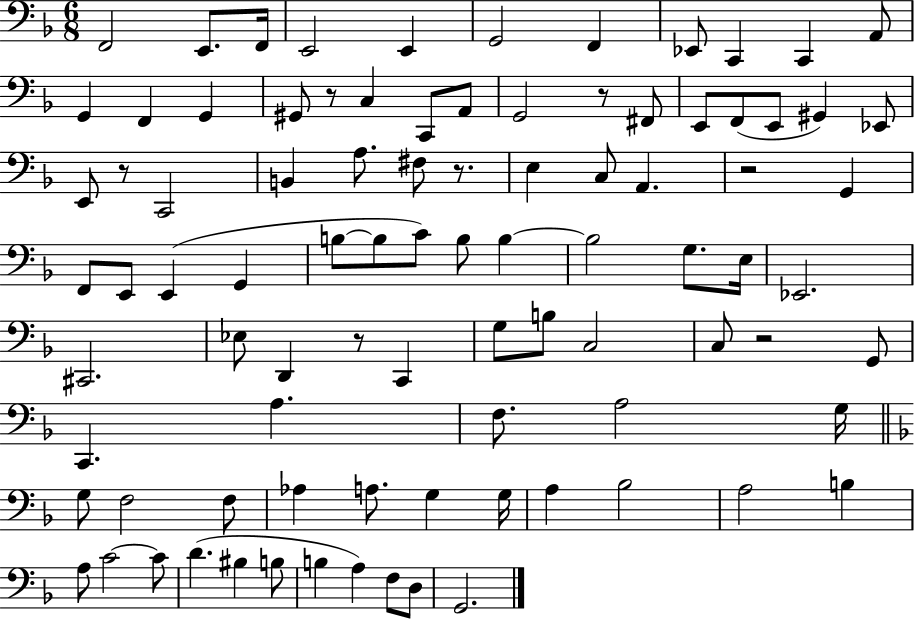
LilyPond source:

{
  \clef bass
  \numericTimeSignature
  \time 6/8
  \key f \major
  f,2 e,8. f,16 | e,2 e,4 | g,2 f,4 | ees,8 c,4 c,4 a,8 | \break g,4 f,4 g,4 | gis,8 r8 c4 c,8 a,8 | g,2 r8 fis,8 | e,8 f,8( e,8 gis,4) ees,8 | \break e,8 r8 c,2 | b,4 a8. fis8 r8. | e4 c8 a,4. | r2 g,4 | \break f,8 e,8 e,4( g,4 | b8~ b8 c'8) b8 b4~ | b2 g8. e16 | ees,2. | \break cis,2. | ees8 d,4 r8 c,4 | g8 b8 c2 | c8 r2 g,8 | \break c,4. a4. | f8. a2 g16 | \bar "||" \break \key f \major g8 f2 f8 | aes4 a8. g4 g16 | a4 bes2 | a2 b4 | \break a8 c'2~ c'8 | d'4.( bis4 b8 | b4 a4) f8 d8 | g,2. | \break \bar "|."
}